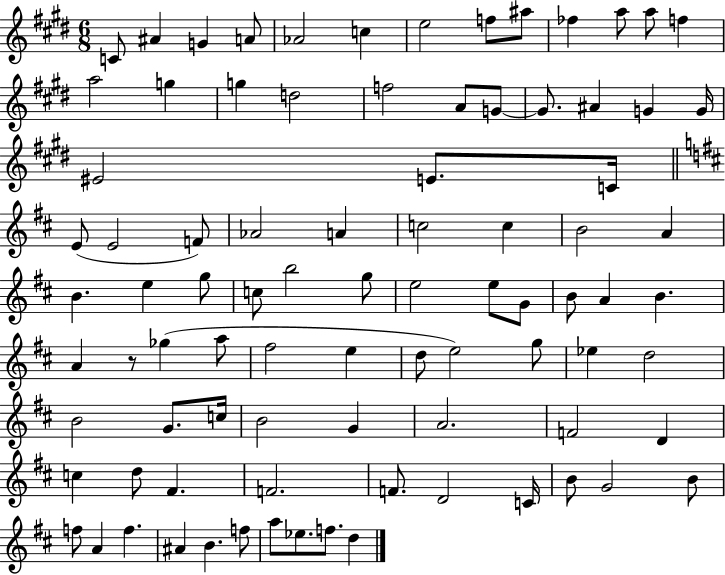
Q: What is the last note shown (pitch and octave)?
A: D5